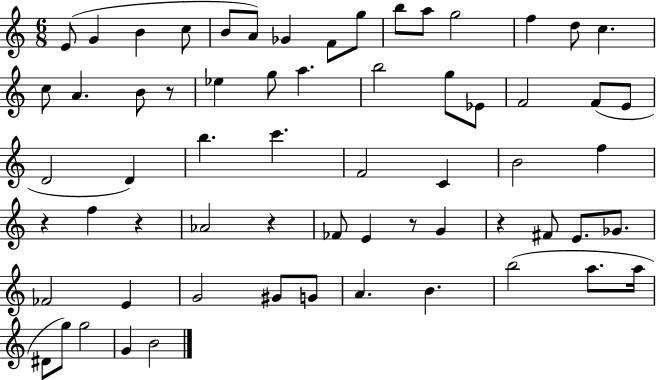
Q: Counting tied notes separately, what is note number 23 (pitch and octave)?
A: G5